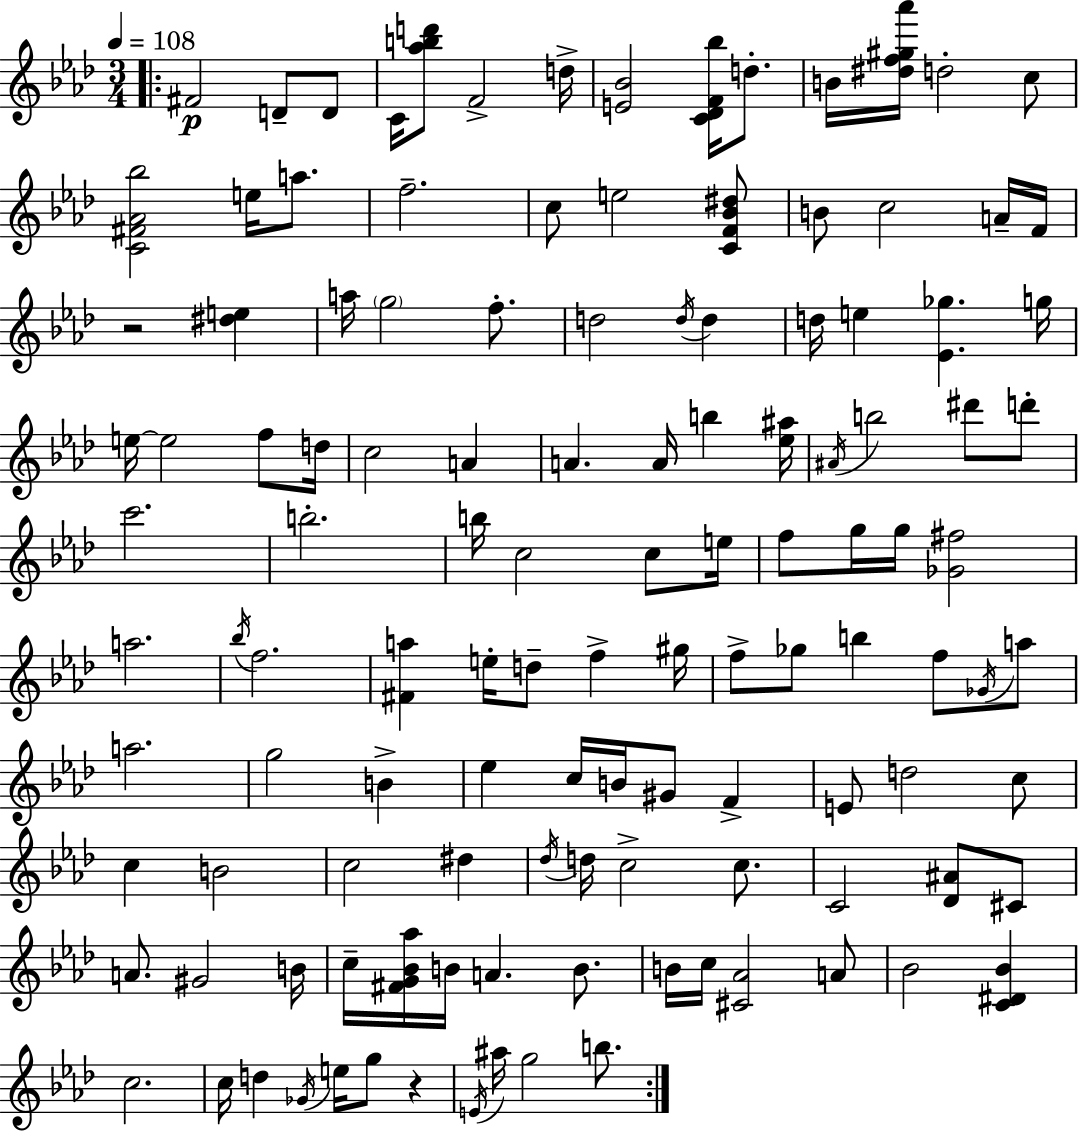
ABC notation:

X:1
T:
M:3/4
L:1/8
Q:1/4=108
K:Fm
|: !p!^F4 !tenuto!=D =D | C/2 [a=b=d'] !accent!F4 !accent!=d/2 | [=EB]4 [CDFb]/2 .=d3/2 | =B/2 [^df^ga']/2 .=d4 c |
[C^FAb]4 =e/2 =a3/2 | !tenuto!f6 | c =e4 [CFB^d] | =B c4 !tenuto!=A/2 F/2 |
z4 [^d=e]2 | =a/2 g4 .f3/2 | =d4 {/=d/2} =d2 | =d/2 =e2 [_E_g]3 =g/2 |
=e/2- =e4 f =d/2 | c4 =A2 | =A3 =A/2 =b2 [e^a]/2 | {/^A/2} =b4 ^d' .=d' |
c'6 | .=b6 | =b/2 c4 c =e/2 | f g/2 g/2 [_G^f]4 |
=a6 | {/b/2} f6 | [^F=a]2 .=e/2 !tenuto!=d !accent!=f2 ^g/2 | !accent!f _g =b2 f {/_G/2} =a |
=a6 | g4 !accent!=B2 | e2 c/2 =B/2 ^G !accent!F2 | =E =d4 c |
c2 =B4 | c4 ^d2 | {/d/2} =d/2 !accent!c4 c3/2 | C4 [D^A] ^C |
=A3/2 ^G4 =B/2 | !tenuto!c/2 [^FGBa]/2 =B/2 =A3 =B3/2 | =B/2 c/2 [^CA]4 =A | B4 [C^DB]2 |
c6 | c/2 =d2 {/_G/2} =e/2 =g z2 | {/=E/2} ^a/2 g4 =b3/2 :|